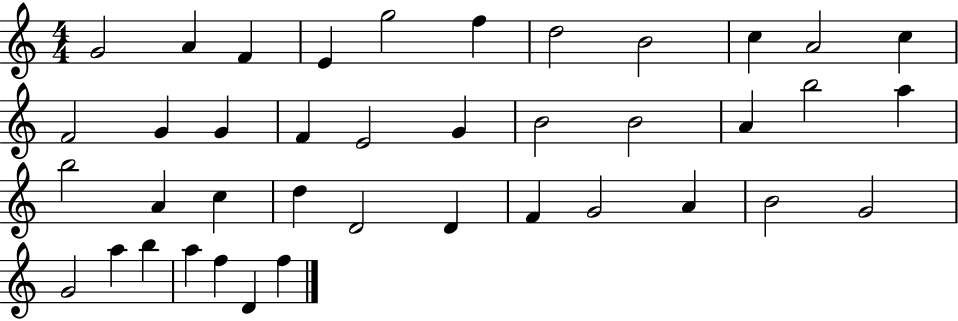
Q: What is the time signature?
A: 4/4